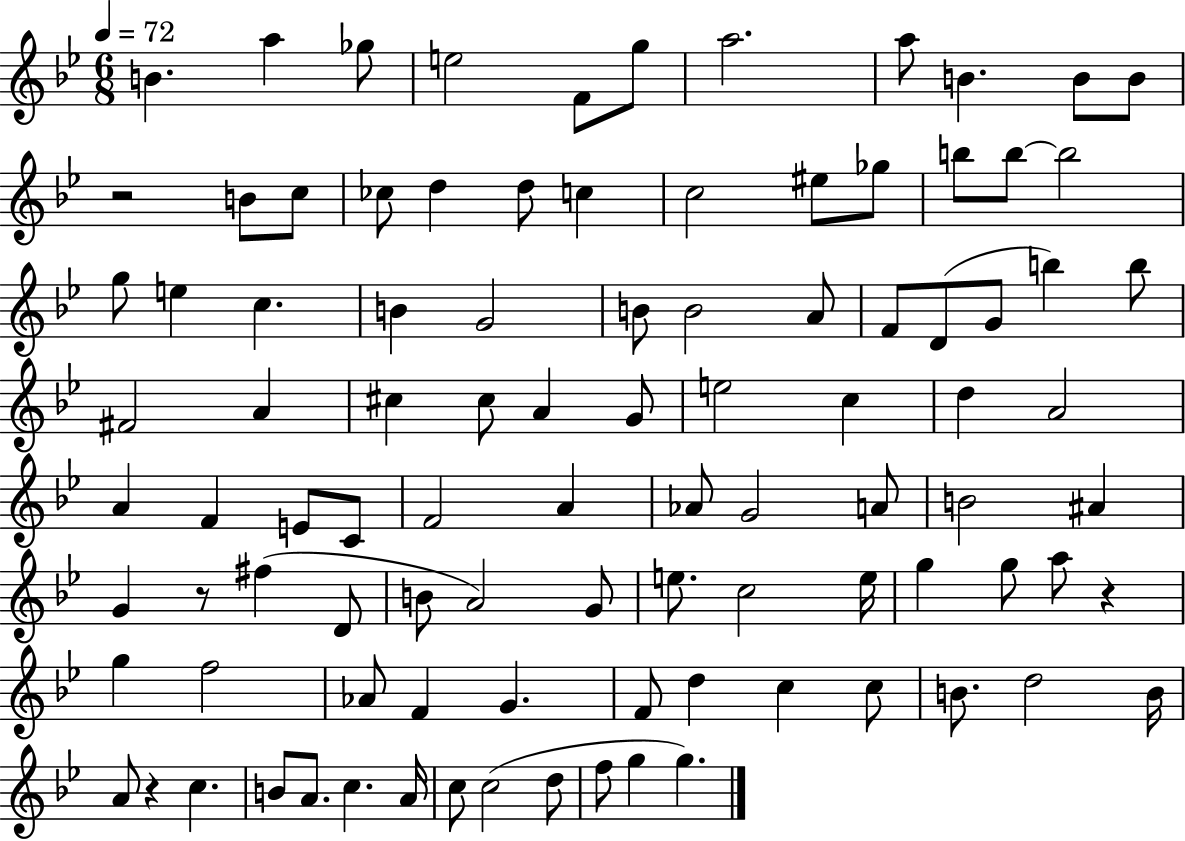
B4/q. A5/q Gb5/e E5/h F4/e G5/e A5/h. A5/e B4/q. B4/e B4/e R/h B4/e C5/e Cb5/e D5/q D5/e C5/q C5/h E#5/e Gb5/e B5/e B5/e B5/h G5/e E5/q C5/q. B4/q G4/h B4/e B4/h A4/e F4/e D4/e G4/e B5/q B5/e F#4/h A4/q C#5/q C#5/e A4/q G4/e E5/h C5/q D5/q A4/h A4/q F4/q E4/e C4/e F4/h A4/q Ab4/e G4/h A4/e B4/h A#4/q G4/q R/e F#5/q D4/e B4/e A4/h G4/e E5/e. C5/h E5/s G5/q G5/e A5/e R/q G5/q F5/h Ab4/e F4/q G4/q. F4/e D5/q C5/q C5/e B4/e. D5/h B4/s A4/e R/q C5/q. B4/e A4/e. C5/q. A4/s C5/e C5/h D5/e F5/e G5/q G5/q.